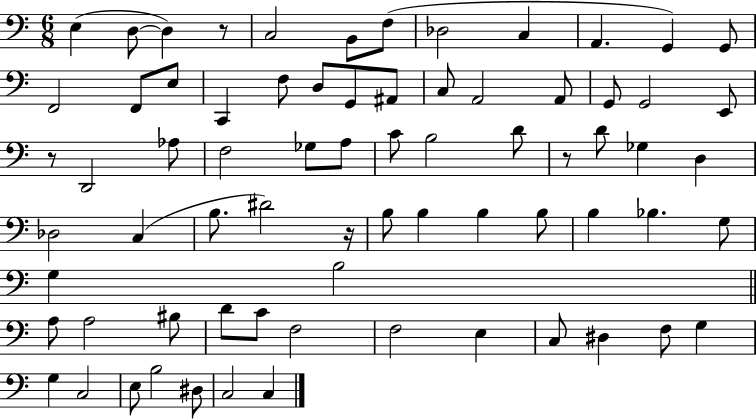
{
  \clef bass
  \numericTimeSignature
  \time 6/8
  \key c \major
  e4( d8~ d4) r8 | c2 b,8 f8( | des2 c4 | a,4. g,4) g,8 | \break f,2 f,8 e8 | c,4 f8 d8 g,8 ais,8 | c8 a,2 a,8 | g,8 g,2 e,8 | \break r8 d,2 aes8 | f2 ges8 a8 | c'8 b2 d'8 | r8 d'8 ges4 d4 | \break des2 c4( | b8. dis'2) r16 | b8 b4 b4 b8 | b4 bes4. g8 | \break g4 b2 | \bar "||" \break \key c \major a8 a2 bis8 | d'8 c'8 f2 | f2 e4 | c8 dis4 f8 g4 | \break g4 c2 | e8 b2 dis8 | c2 c4 | \bar "|."
}